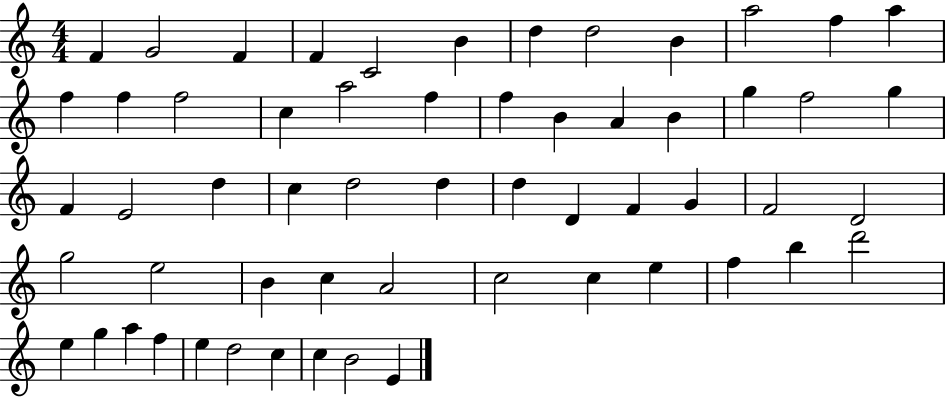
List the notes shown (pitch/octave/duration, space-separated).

F4/q G4/h F4/q F4/q C4/h B4/q D5/q D5/h B4/q A5/h F5/q A5/q F5/q F5/q F5/h C5/q A5/h F5/q F5/q B4/q A4/q B4/q G5/q F5/h G5/q F4/q E4/h D5/q C5/q D5/h D5/q D5/q D4/q F4/q G4/q F4/h D4/h G5/h E5/h B4/q C5/q A4/h C5/h C5/q E5/q F5/q B5/q D6/h E5/q G5/q A5/q F5/q E5/q D5/h C5/q C5/q B4/h E4/q